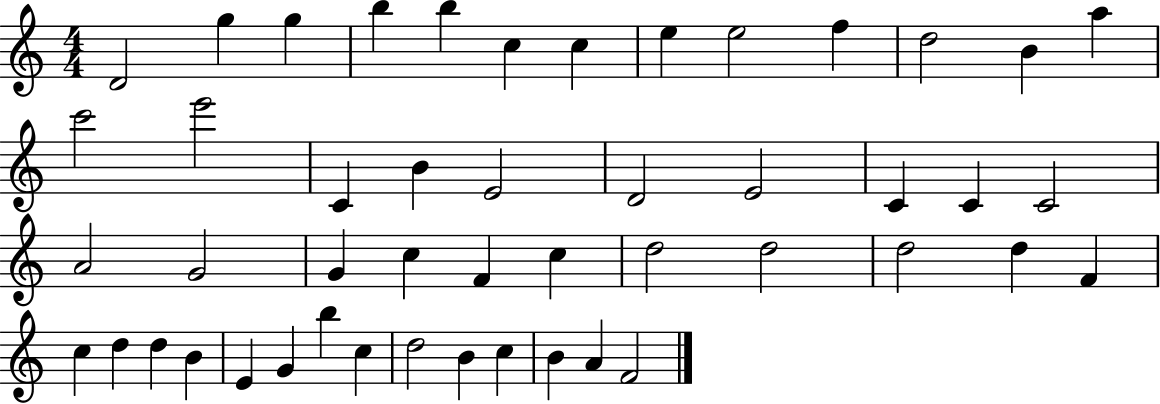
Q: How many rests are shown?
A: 0